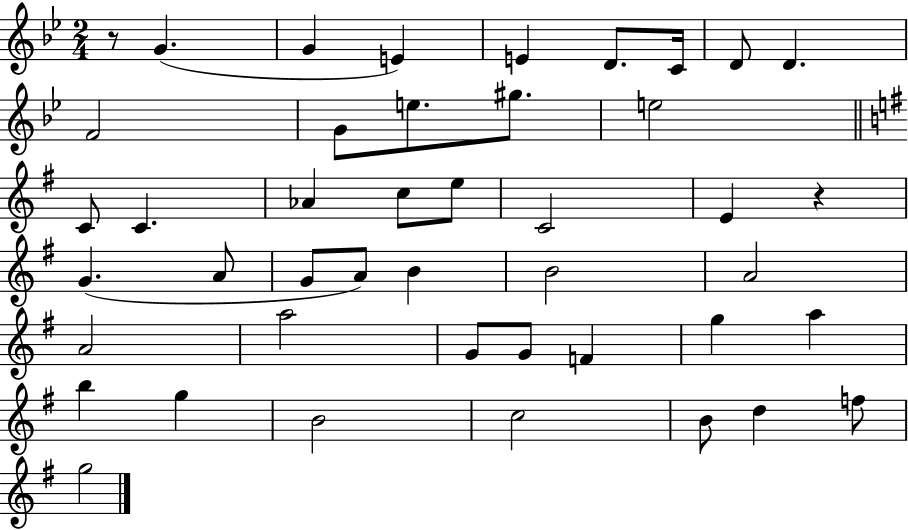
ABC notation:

X:1
T:
M:2/4
L:1/8
K:Bb
z (G3 | G2 =E2) | =E2 D3/2 C/2 | D D3 |
F4 | G =e3/2 ^g3/2 | =e4 ||
K:G
C C3 | _A2 c e | C4 | E2 z2 |
(G3 A | G A) B2 | B4 | A4 |
A4 | a4 | G G =F2 | g2 a2 |
b2 g2 | B4 | c4 | B d2 =f |
g4 |]